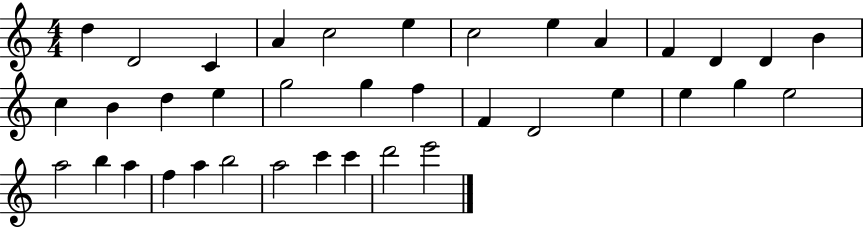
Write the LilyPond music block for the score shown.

{
  \clef treble
  \numericTimeSignature
  \time 4/4
  \key c \major
  d''4 d'2 c'4 | a'4 c''2 e''4 | c''2 e''4 a'4 | f'4 d'4 d'4 b'4 | \break c''4 b'4 d''4 e''4 | g''2 g''4 f''4 | f'4 d'2 e''4 | e''4 g''4 e''2 | \break a''2 b''4 a''4 | f''4 a''4 b''2 | a''2 c'''4 c'''4 | d'''2 e'''2 | \break \bar "|."
}